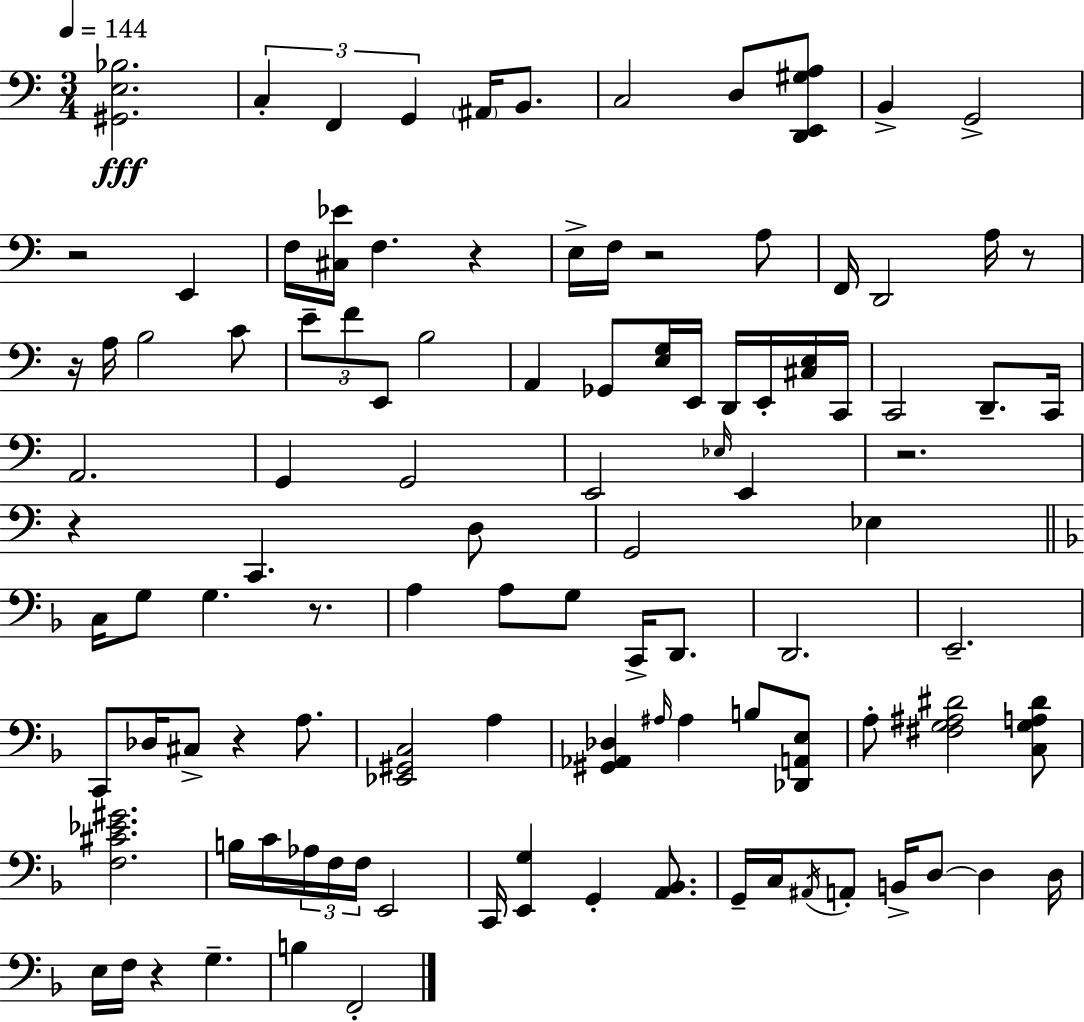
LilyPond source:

{
  \clef bass
  \numericTimeSignature
  \time 3/4
  \key c \major
  \tempo 4 = 144
  <gis, e bes>2.\fff | \tuplet 3/2 { c4-. f,4 g,4 } \parenthesize ais,16 b,8. | c2 d8 <d, e, gis a>8 | b,4-> g,2-> | \break r2 e,4 | f16 <cis ees'>16 f4. r4 | e16-> f16 r2 a8 | f,16 d,2 a16 r8 | \break r16 a16 b2 c'8 | \tuplet 3/2 { e'8-- f'8 e,8 } b2 | a,4 ges,8 <e g>16 e,16 d,16 e,16-. <cis e>16 c,16 | c,2 d,8.-- c,16 | \break a,2. | g,4 g,2 | e,2 \grace { ees16 } e,4 | r2. | \break r4 c,4. d8 | g,2 ees4 | \bar "||" \break \key d \minor c16 g8 g4. r8. | a4 a8 g8 c,16-> d,8. | d,2. | e,2.-- | \break c,8 des16 cis8-> r4 a8. | <ees, gis, c>2 a4 | <gis, aes, des>4 \grace { ais16 } ais4 b8 <des, a, e>8 | a8-. <fis g ais dis'>2 <c g a dis'>8 | \break <f cis' ees' gis'>2. | b16 c'16 \tuplet 3/2 { aes16 f16 f16 } e,2 | c,16 <e, g>4 g,4-. <a, bes,>8. | g,16-- c16 \acciaccatura { ais,16 } a,8-. b,16-> d8~ d4 d16 | \break e16 f16 r4 g4.-- | b4 f,2-. | \bar "|."
}